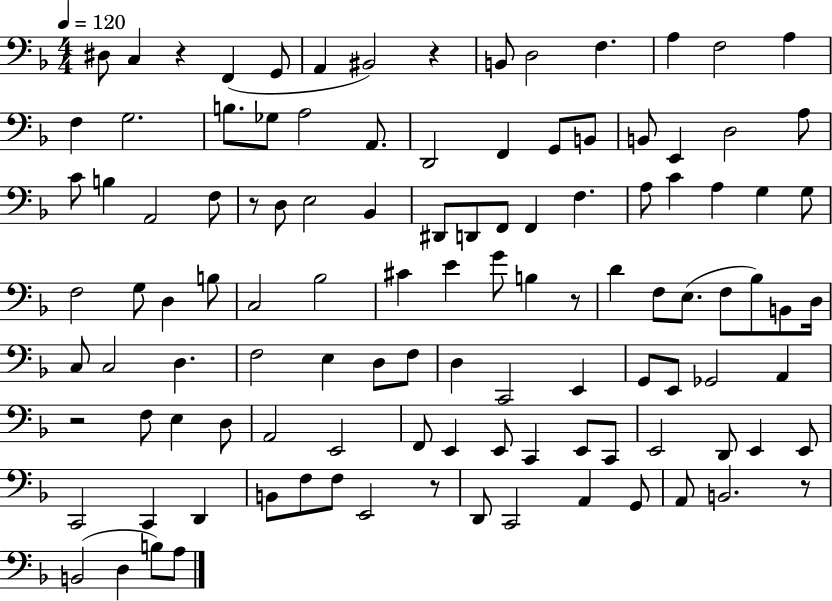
D#3/e C3/q R/q F2/q G2/e A2/q B#2/h R/q B2/e D3/h F3/q. A3/q F3/h A3/q F3/q G3/h. B3/e. Gb3/e A3/h A2/e. D2/h F2/q G2/e B2/e B2/e E2/q D3/h A3/e C4/e B3/q A2/h F3/e R/e D3/e E3/h Bb2/q D#2/e D2/e F2/e F2/q F3/q. A3/e C4/q A3/q G3/q G3/e F3/h G3/e D3/q B3/e C3/h Bb3/h C#4/q E4/q G4/e B3/q R/e D4/q F3/e E3/e. F3/e Bb3/e B2/e D3/s C3/e C3/h D3/q. F3/h E3/q D3/e F3/e D3/q C2/h E2/q G2/e E2/e Gb2/h A2/q R/h F3/e E3/q D3/e A2/h E2/h F2/e E2/q E2/e C2/q E2/e C2/e E2/h D2/e E2/q E2/e C2/h C2/q D2/q B2/e F3/e F3/e E2/h R/e D2/e C2/h A2/q G2/e A2/e B2/h. R/e B2/h D3/q B3/e A3/e